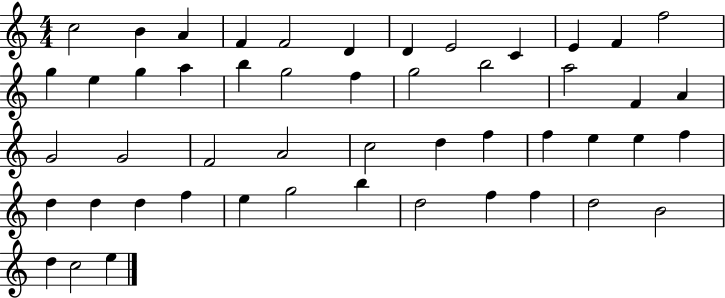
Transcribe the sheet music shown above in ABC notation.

X:1
T:
M:4/4
L:1/8
K:C
c4 B2 A2 | F2 F4 D2 | D2 E4 C2 | E2 F2 f4 |
g2 e2 g2 a2 | b2 g4 f2 | g4 b4 | a4 F2 A2 |
G4 G4 | F4 A4 | c4 d2 f2 | f2 e2 e2 f2 |
d2 d2 d2 f2 | e2 g4 b2 | d4 f2 f2 | d4 B4 |
d2 c4 e2 |]